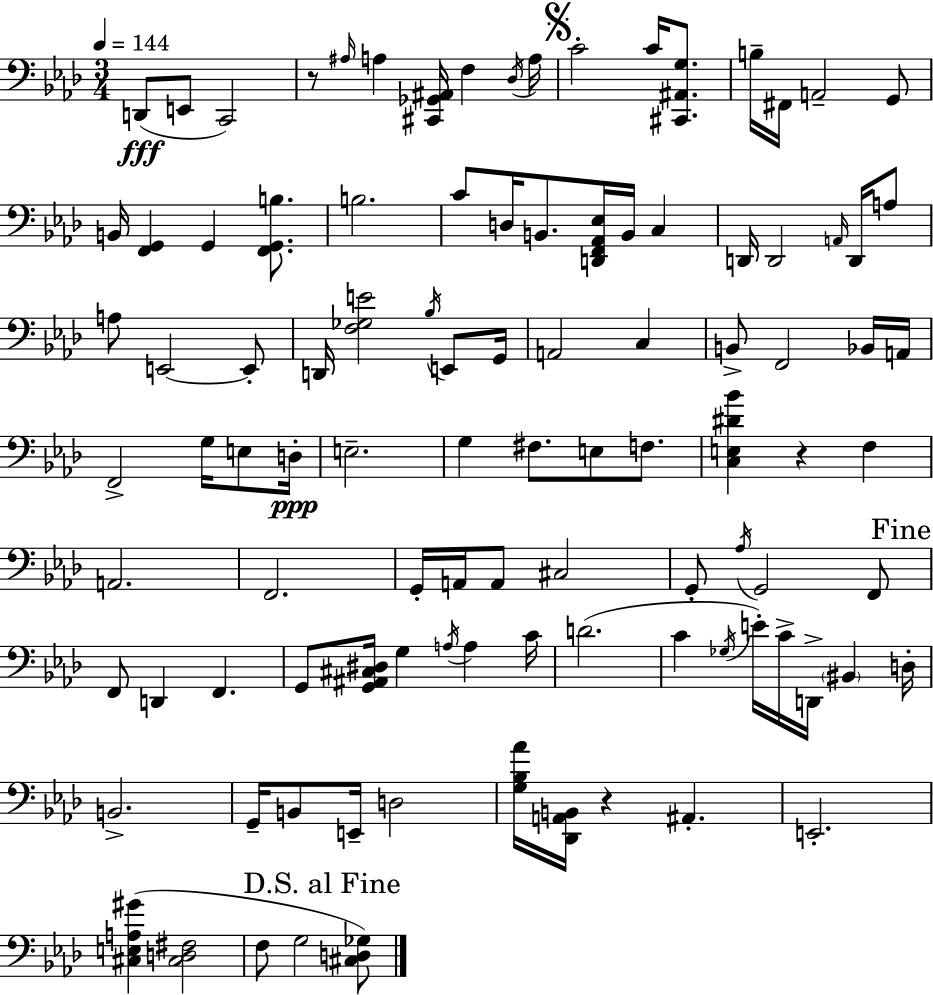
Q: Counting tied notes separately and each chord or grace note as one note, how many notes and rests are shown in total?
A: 101